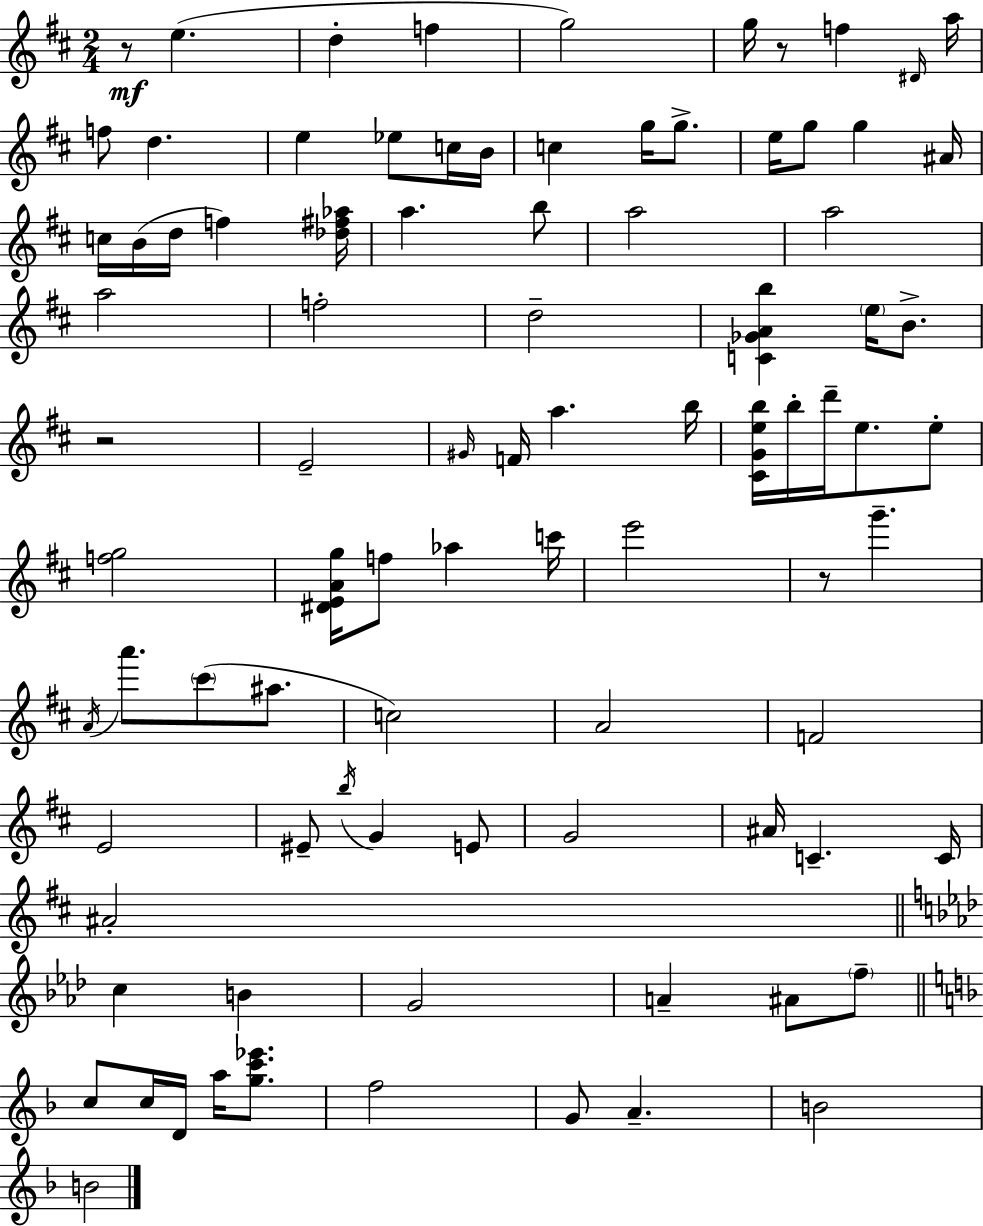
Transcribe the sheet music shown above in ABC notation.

X:1
T:
M:2/4
L:1/8
K:D
!mf!z (e3 | .d2 =f2 | g4) | g/2 z =f2 {^D/2} a/2 |
=f d3 | e2 _e =c/2 B/2 | =c2 g/2 !accent!g3/2 | e/2 g g2 ^A/2 |
=c/2 (B/2 d/2 =f2) [_d^f_a]/2 | a3 b | a4 | a4 |
a4 | .=f4 | !tenuto!d4 | [=C_GAb]2 e/2 !accent!B3/2 |
z4 | !tenuto!E4 | {^G/2} =F/2 a3 b/2 | [CGeb]/2 .b/2 !tenuto!d'/2 e3/2 .e |
[=fg]4 | [^DEAg]/2 =f _a2 =c'/2 | e'4 | z !tenuto!g'3 |
{/A/2} a'3/2 (c' ^a3/2 | =c4) | A4 | =F4 |
E4 | !tenuto!^E {/b/2} G2 =E | G4 | ^A/2 !tenuto!=C3 =C/2 |
.^A4 ||
K:Ab
c2 =B2 | G4 | !tenuto!=A2 ^A !tenuto!f ||
K:Dm
c c/2 D/2 a/2 [gc'_e']3/2 | f4 | G !tenuto!A3 | =B4 |
=B4 |]